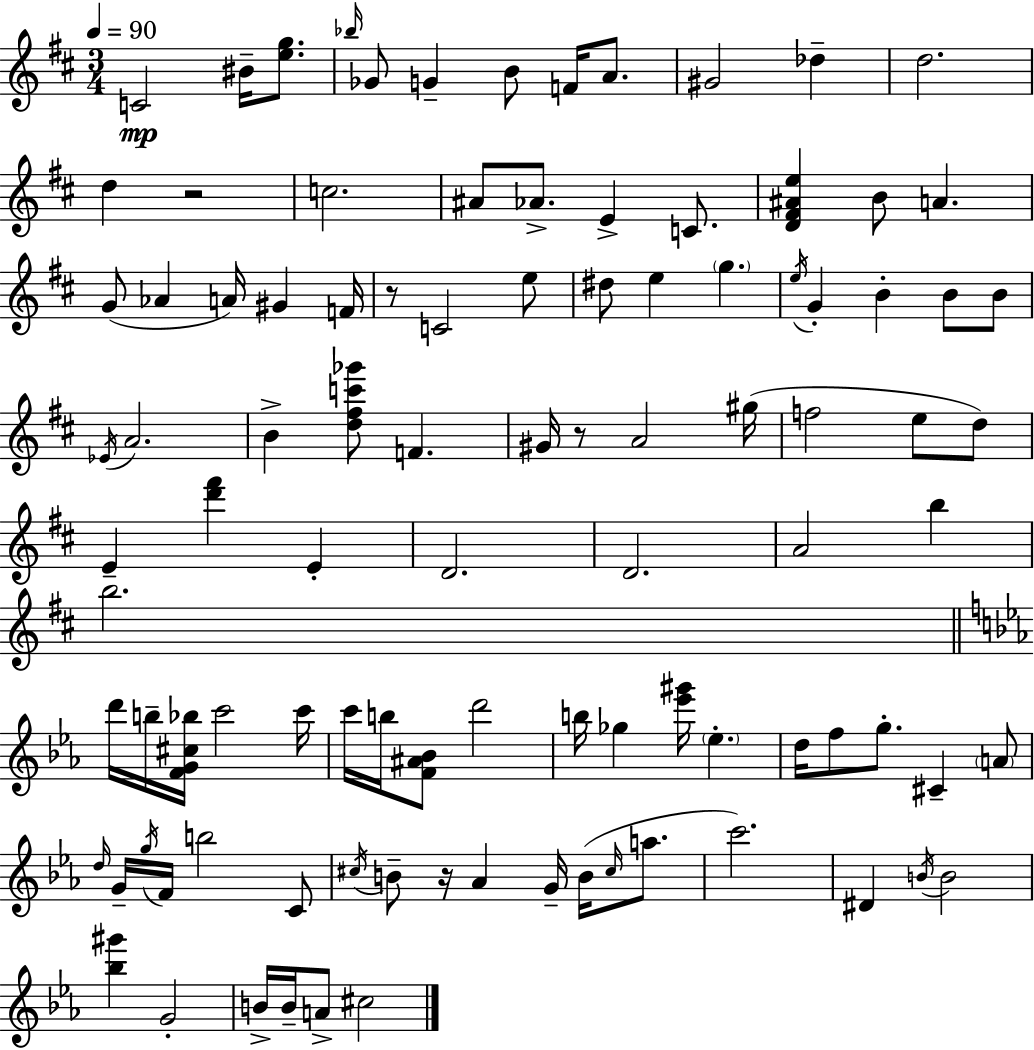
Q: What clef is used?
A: treble